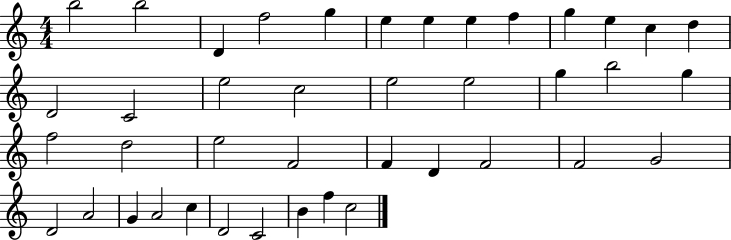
{
  \clef treble
  \numericTimeSignature
  \time 4/4
  \key c \major
  b''2 b''2 | d'4 f''2 g''4 | e''4 e''4 e''4 f''4 | g''4 e''4 c''4 d''4 | \break d'2 c'2 | e''2 c''2 | e''2 e''2 | g''4 b''2 g''4 | \break f''2 d''2 | e''2 f'2 | f'4 d'4 f'2 | f'2 g'2 | \break d'2 a'2 | g'4 a'2 c''4 | d'2 c'2 | b'4 f''4 c''2 | \break \bar "|."
}